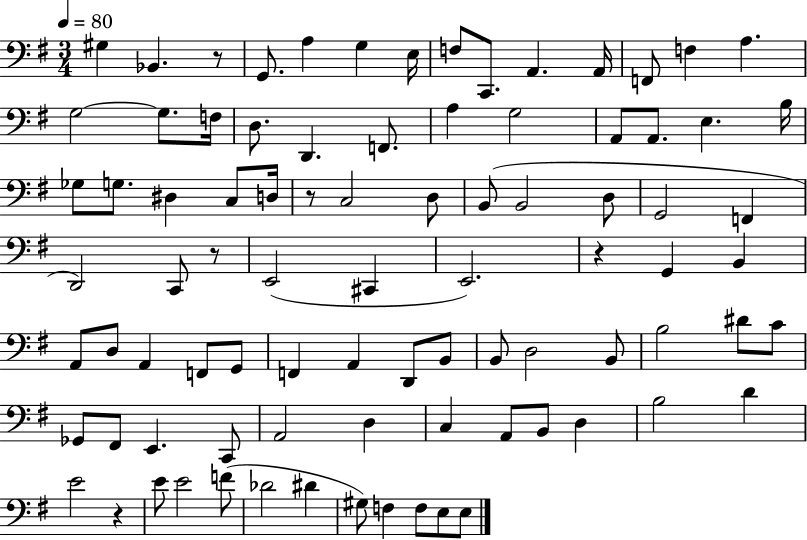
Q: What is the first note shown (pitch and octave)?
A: G#3